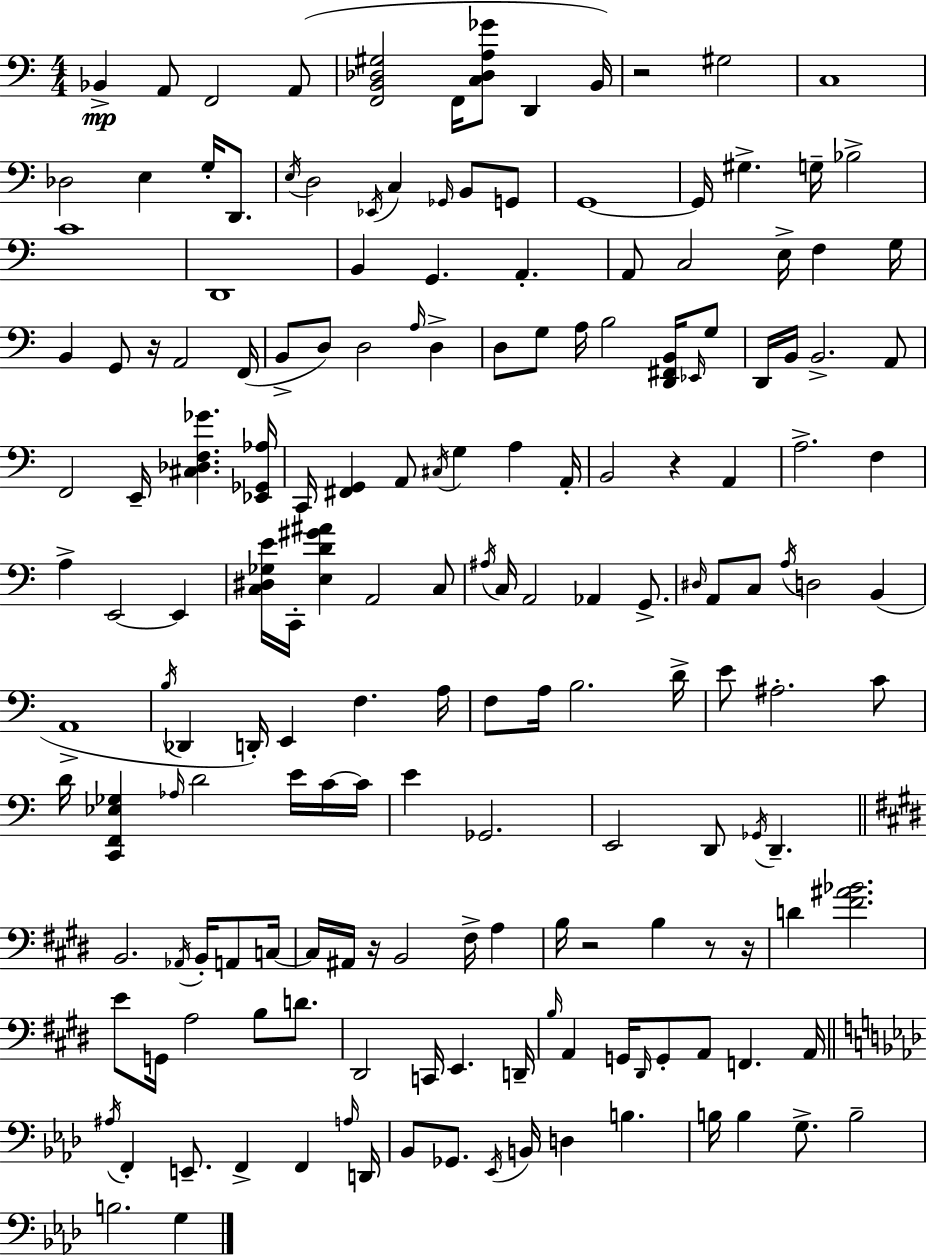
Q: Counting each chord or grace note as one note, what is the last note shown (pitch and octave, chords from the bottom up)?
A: G3